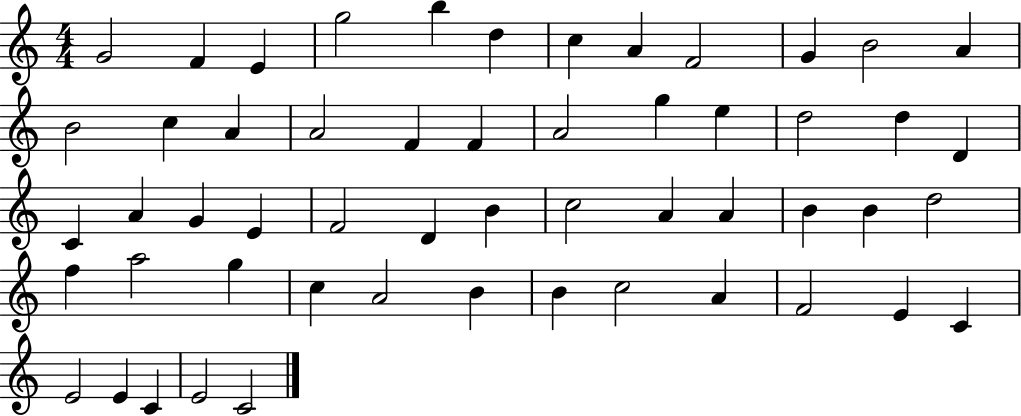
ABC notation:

X:1
T:
M:4/4
L:1/8
K:C
G4 F2 E2 | g4 b2 d2 | c2 A2 F4 | G2 B4 A2 |
B4 c2 A2 | A4 F2 F2 | A4 g2 e2 | d4 d2 D2 |
C2 A2 G2 E2 | F4 D2 B2 | c4 A2 A2 | B2 B2 d4 |
f2 a4 g2 | c2 A4 B2 | B2 c4 A2 | F4 E2 C2 |
E4 E2 C2 | E4 C4 |]